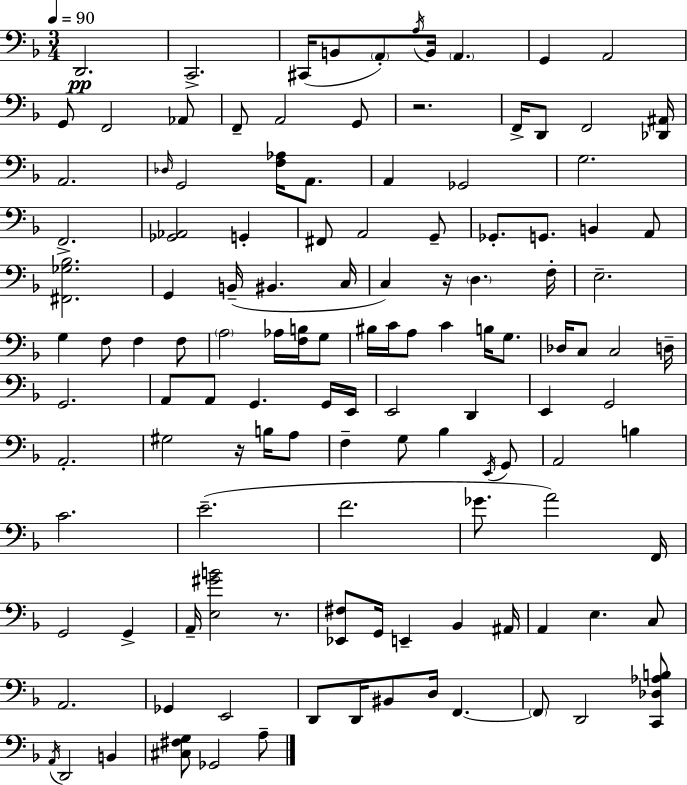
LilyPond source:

{
  \clef bass
  \numericTimeSignature
  \time 3/4
  \key d \minor
  \tempo 4 = 90
  d,2.\pp | c,2.-> | cis,16( b,8 \parenthesize a,8-.) \acciaccatura { a16 } b,16 \parenthesize a,4. | g,4 a,2 | \break g,8 f,2 aes,8 | f,8-- a,2 g,8 | r2. | f,16-> d,8 f,2 <des, ais,>16 | \break a,2. | \grace { des16 } g,2 <f aes>16 a,8. | a,4 ges,2 | g2. | \break f,2.-> | <ges, aes,>2 g,4-. | fis,8 a,2 g,8-- | ges,8.-. g,8. b,4 a,8 | \break <fis, ges bes>2. | g,4 b,16--( bis,4. c16 | c4) r16 \parenthesize d4. f16-. | e2.-- | \break g4 f8 f4 f8 | \parenthesize a2 aes16 <f b>16 g8 | bis16 c'16 a8 c'4 b16 g8. | des16 c8 c2 d16-- | \break g,2. | a,8 a,8 g,4. g,16 e,16 | e,2 d,4 | e,4 g,2 | \break a,2.-. | gis2 r16 b16 a8 | f4-- g8 bes4 \acciaccatura { e,16 } g,8 | a,2 b4 | \break c'2. | e'2.--( | f'2. | ges'8. a'2) f,16 | \break g,2 g,4-> | a,16-- <e gis' b'>2 r8. | <ees, fis>8 g,16 e,4-- bes,4 ais,16 | a,4 e4. c8 | \break a,2. | ges,4 e,2 | d,8 d,16 bis,8 d16 f,4.~ | \parenthesize f,8 d,2 <c, des aes b>8 | \break \acciaccatura { a,16 } d,2 b,4 | <cis fis g>8 ges,2 a8-- | \bar "|."
}